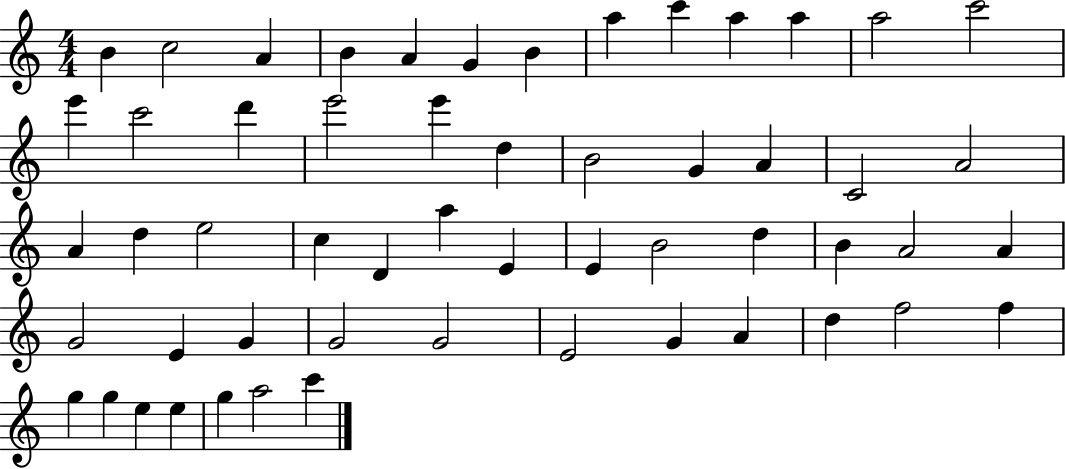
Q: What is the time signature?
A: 4/4